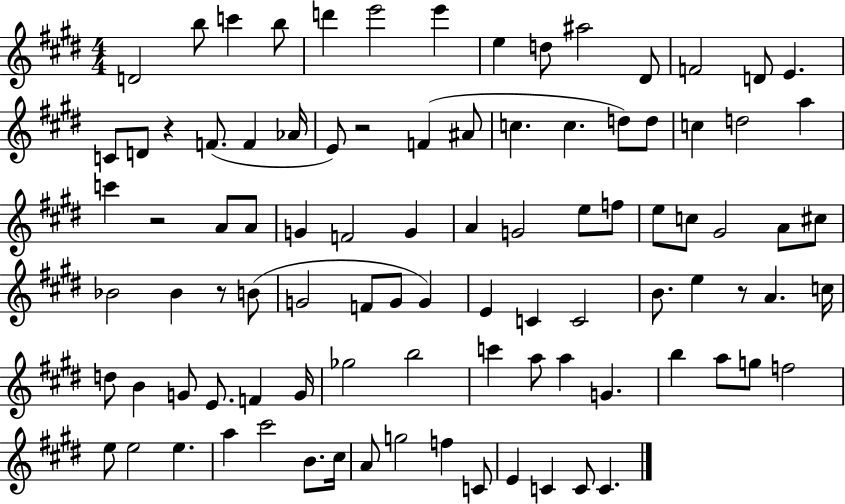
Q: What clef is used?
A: treble